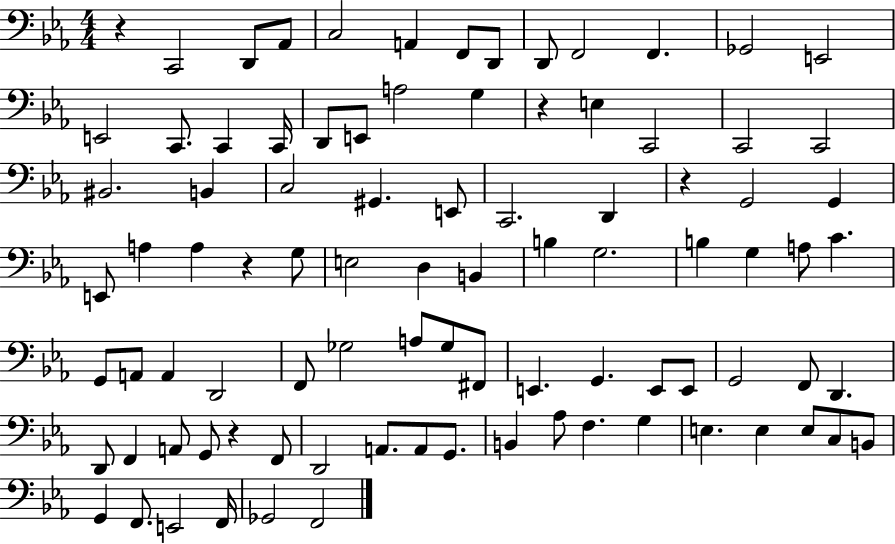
R/q C2/h D2/e Ab2/e C3/h A2/q F2/e D2/e D2/e F2/h F2/q. Gb2/h E2/h E2/h C2/e. C2/q C2/s D2/e E2/e A3/h G3/q R/q E3/q C2/h C2/h C2/h B#2/h. B2/q C3/h G#2/q. E2/e C2/h. D2/q R/q G2/h G2/q E2/e A3/q A3/q R/q G3/e E3/h D3/q B2/q B3/q G3/h. B3/q G3/q A3/e C4/q. G2/e A2/e A2/q D2/h F2/e Gb3/h A3/e Gb3/e F#2/e E2/q. G2/q. E2/e E2/e G2/h F2/e D2/q. D2/e F2/q A2/e G2/e R/q F2/e D2/h A2/e. A2/e G2/e. B2/q Ab3/e F3/q. G3/q E3/q. E3/q E3/e C3/e B2/e G2/q F2/e. E2/h F2/s Gb2/h F2/h